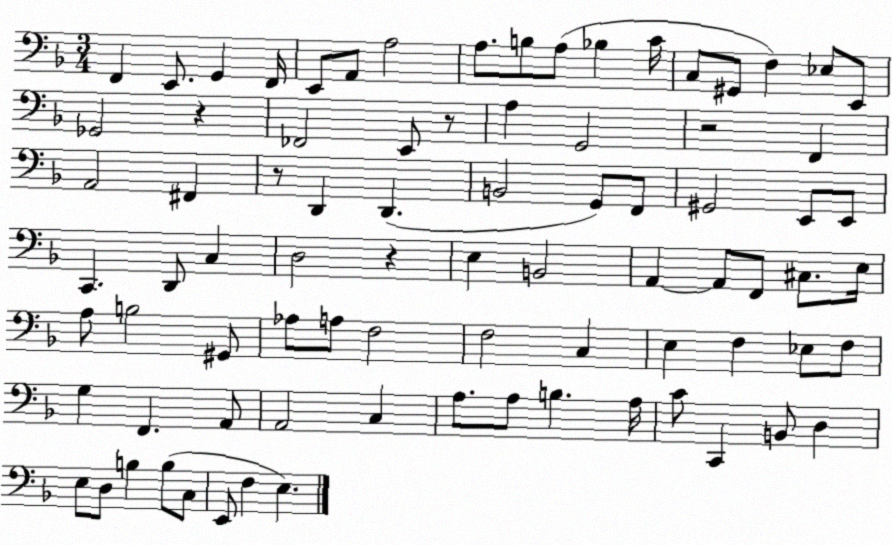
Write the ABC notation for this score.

X:1
T:
M:3/4
L:1/8
K:F clef=bass
F,,2 E,,3/2 G,,2 F,,/2 | E,, A,, A,4 | A,3/2 =B, (A, _B,2 C/2 | C, ^G,, F,2) _E, =E,, |
_G,,4 z2 | _F,,4 E,, z | A,2 G,,4 | z4 F,,2 |
A,,4 ^F,,2 | z D,,2 (D,,3 | =B,,4 G,,) F,, | ^G,,4 E,, E,, |
C,,3 D,, C,2 | D,4 z2 | E,2 =B,,4 | A,,2- A,, F,, ^C,3/2 E,/2 |
A, =B,4 ^G,, | _A, =A, F,4 | F,4 C,2 | E,2 F,2 _E, F, |
G,2 F,,3 A,, | A,,4 C,2 | A,3/2 A, =B,3 A,/2 | C C,,2 =B,, D,2 |
E, D, =B,2 (=B, C, | E,, F,2 E,3) |]